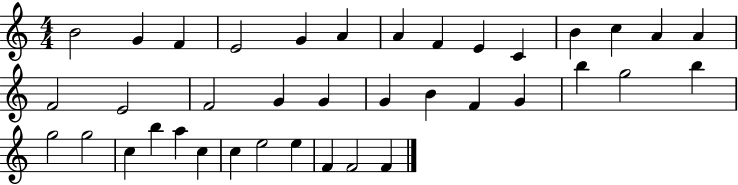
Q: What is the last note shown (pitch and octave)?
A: F4